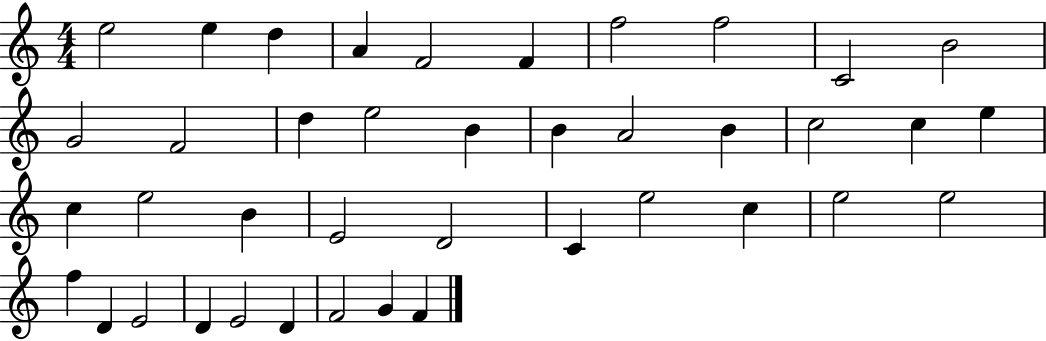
E5/h E5/q D5/q A4/q F4/h F4/q F5/h F5/h C4/h B4/h G4/h F4/h D5/q E5/h B4/q B4/q A4/h B4/q C5/h C5/q E5/q C5/q E5/h B4/q E4/h D4/h C4/q E5/h C5/q E5/h E5/h F5/q D4/q E4/h D4/q E4/h D4/q F4/h G4/q F4/q